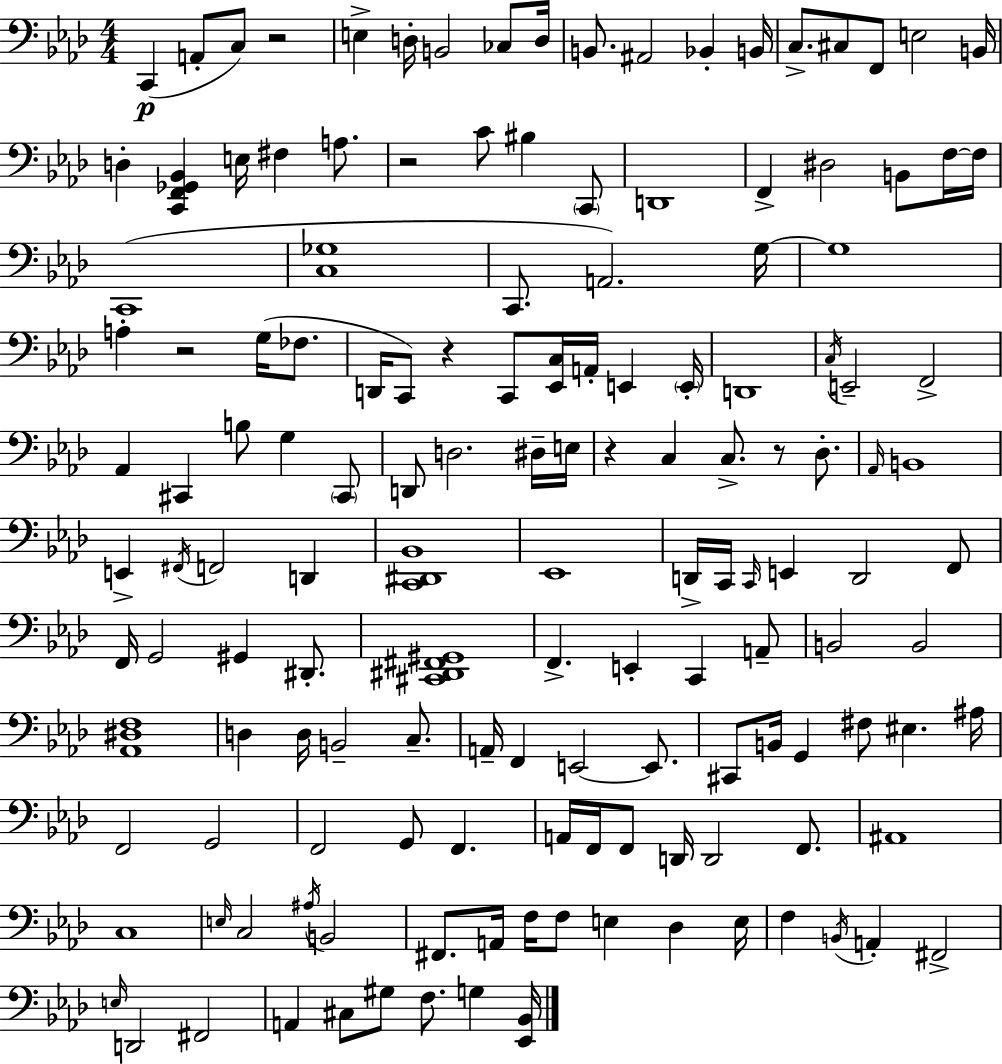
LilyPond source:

{
  \clef bass
  \numericTimeSignature
  \time 4/4
  \key aes \major
  c,4(\p a,8-. c8) r2 | e4-> d16-. b,2 ces8 d16 | b,8. ais,2 bes,4-. b,16 | c8.-> cis8 f,8 e2 b,16 | \break d4-. <c, f, ges, bes,>4 e16 fis4 a8. | r2 c'8 bis4 \parenthesize c,8 | d,1 | f,4-> dis2 b,8 f16~ f16 | \break c,1( | <c ges>1 | c,8. a,2.) g16~ | g1 | \break a4-. r2 g16( fes8. | d,16 c,8) r4 c,8 <ees, c>16 a,16-. e,4 \parenthesize e,16-. | d,1 | \acciaccatura { c16 } e,2-- f,2-> | \break aes,4 cis,4 b8 g4 \parenthesize cis,8 | d,8 d2. dis16-- e16 | r4 c4 c8.-> r8 des8.-. | \grace { aes,16 } b,1 | \break e,4-> \acciaccatura { fis,16 } f,2 d,4 | <c, dis, bes,>1 | ees,1 | d,16-> c,16 \grace { c,16 } e,4 d,2 f,8 | \break f,16 g,2 gis,4 dis,8.-. | <cis, dis, fis, gis,>1 | f,4.-> e,4-. c,4 a,8-- | b,2 b,2 | \break <aes, dis f>1 | d4 d16 b,2-- c8.-- | a,16-- f,4 e,2~ e,8. | cis,8 b,16 g,4 fis8 eis4. ais16 | \break f,2 g,2 | f,2 g,8 f,4. | a,16 f,16 f,8 d,16 d,2 f,8. | ais,1 | \break c1 | \grace { e16 } c2 \acciaccatura { ais16 } b,2 | fis,8. a,16 f16 f8 e4 des4 e16 | f4 \acciaccatura { b,16 } a,4-. fis,2-> | \break \grace { e16 } d,2 fis,2 | a,4 cis8 gis8 f8. g4 <ees, bes,>16 | \bar "|."
}